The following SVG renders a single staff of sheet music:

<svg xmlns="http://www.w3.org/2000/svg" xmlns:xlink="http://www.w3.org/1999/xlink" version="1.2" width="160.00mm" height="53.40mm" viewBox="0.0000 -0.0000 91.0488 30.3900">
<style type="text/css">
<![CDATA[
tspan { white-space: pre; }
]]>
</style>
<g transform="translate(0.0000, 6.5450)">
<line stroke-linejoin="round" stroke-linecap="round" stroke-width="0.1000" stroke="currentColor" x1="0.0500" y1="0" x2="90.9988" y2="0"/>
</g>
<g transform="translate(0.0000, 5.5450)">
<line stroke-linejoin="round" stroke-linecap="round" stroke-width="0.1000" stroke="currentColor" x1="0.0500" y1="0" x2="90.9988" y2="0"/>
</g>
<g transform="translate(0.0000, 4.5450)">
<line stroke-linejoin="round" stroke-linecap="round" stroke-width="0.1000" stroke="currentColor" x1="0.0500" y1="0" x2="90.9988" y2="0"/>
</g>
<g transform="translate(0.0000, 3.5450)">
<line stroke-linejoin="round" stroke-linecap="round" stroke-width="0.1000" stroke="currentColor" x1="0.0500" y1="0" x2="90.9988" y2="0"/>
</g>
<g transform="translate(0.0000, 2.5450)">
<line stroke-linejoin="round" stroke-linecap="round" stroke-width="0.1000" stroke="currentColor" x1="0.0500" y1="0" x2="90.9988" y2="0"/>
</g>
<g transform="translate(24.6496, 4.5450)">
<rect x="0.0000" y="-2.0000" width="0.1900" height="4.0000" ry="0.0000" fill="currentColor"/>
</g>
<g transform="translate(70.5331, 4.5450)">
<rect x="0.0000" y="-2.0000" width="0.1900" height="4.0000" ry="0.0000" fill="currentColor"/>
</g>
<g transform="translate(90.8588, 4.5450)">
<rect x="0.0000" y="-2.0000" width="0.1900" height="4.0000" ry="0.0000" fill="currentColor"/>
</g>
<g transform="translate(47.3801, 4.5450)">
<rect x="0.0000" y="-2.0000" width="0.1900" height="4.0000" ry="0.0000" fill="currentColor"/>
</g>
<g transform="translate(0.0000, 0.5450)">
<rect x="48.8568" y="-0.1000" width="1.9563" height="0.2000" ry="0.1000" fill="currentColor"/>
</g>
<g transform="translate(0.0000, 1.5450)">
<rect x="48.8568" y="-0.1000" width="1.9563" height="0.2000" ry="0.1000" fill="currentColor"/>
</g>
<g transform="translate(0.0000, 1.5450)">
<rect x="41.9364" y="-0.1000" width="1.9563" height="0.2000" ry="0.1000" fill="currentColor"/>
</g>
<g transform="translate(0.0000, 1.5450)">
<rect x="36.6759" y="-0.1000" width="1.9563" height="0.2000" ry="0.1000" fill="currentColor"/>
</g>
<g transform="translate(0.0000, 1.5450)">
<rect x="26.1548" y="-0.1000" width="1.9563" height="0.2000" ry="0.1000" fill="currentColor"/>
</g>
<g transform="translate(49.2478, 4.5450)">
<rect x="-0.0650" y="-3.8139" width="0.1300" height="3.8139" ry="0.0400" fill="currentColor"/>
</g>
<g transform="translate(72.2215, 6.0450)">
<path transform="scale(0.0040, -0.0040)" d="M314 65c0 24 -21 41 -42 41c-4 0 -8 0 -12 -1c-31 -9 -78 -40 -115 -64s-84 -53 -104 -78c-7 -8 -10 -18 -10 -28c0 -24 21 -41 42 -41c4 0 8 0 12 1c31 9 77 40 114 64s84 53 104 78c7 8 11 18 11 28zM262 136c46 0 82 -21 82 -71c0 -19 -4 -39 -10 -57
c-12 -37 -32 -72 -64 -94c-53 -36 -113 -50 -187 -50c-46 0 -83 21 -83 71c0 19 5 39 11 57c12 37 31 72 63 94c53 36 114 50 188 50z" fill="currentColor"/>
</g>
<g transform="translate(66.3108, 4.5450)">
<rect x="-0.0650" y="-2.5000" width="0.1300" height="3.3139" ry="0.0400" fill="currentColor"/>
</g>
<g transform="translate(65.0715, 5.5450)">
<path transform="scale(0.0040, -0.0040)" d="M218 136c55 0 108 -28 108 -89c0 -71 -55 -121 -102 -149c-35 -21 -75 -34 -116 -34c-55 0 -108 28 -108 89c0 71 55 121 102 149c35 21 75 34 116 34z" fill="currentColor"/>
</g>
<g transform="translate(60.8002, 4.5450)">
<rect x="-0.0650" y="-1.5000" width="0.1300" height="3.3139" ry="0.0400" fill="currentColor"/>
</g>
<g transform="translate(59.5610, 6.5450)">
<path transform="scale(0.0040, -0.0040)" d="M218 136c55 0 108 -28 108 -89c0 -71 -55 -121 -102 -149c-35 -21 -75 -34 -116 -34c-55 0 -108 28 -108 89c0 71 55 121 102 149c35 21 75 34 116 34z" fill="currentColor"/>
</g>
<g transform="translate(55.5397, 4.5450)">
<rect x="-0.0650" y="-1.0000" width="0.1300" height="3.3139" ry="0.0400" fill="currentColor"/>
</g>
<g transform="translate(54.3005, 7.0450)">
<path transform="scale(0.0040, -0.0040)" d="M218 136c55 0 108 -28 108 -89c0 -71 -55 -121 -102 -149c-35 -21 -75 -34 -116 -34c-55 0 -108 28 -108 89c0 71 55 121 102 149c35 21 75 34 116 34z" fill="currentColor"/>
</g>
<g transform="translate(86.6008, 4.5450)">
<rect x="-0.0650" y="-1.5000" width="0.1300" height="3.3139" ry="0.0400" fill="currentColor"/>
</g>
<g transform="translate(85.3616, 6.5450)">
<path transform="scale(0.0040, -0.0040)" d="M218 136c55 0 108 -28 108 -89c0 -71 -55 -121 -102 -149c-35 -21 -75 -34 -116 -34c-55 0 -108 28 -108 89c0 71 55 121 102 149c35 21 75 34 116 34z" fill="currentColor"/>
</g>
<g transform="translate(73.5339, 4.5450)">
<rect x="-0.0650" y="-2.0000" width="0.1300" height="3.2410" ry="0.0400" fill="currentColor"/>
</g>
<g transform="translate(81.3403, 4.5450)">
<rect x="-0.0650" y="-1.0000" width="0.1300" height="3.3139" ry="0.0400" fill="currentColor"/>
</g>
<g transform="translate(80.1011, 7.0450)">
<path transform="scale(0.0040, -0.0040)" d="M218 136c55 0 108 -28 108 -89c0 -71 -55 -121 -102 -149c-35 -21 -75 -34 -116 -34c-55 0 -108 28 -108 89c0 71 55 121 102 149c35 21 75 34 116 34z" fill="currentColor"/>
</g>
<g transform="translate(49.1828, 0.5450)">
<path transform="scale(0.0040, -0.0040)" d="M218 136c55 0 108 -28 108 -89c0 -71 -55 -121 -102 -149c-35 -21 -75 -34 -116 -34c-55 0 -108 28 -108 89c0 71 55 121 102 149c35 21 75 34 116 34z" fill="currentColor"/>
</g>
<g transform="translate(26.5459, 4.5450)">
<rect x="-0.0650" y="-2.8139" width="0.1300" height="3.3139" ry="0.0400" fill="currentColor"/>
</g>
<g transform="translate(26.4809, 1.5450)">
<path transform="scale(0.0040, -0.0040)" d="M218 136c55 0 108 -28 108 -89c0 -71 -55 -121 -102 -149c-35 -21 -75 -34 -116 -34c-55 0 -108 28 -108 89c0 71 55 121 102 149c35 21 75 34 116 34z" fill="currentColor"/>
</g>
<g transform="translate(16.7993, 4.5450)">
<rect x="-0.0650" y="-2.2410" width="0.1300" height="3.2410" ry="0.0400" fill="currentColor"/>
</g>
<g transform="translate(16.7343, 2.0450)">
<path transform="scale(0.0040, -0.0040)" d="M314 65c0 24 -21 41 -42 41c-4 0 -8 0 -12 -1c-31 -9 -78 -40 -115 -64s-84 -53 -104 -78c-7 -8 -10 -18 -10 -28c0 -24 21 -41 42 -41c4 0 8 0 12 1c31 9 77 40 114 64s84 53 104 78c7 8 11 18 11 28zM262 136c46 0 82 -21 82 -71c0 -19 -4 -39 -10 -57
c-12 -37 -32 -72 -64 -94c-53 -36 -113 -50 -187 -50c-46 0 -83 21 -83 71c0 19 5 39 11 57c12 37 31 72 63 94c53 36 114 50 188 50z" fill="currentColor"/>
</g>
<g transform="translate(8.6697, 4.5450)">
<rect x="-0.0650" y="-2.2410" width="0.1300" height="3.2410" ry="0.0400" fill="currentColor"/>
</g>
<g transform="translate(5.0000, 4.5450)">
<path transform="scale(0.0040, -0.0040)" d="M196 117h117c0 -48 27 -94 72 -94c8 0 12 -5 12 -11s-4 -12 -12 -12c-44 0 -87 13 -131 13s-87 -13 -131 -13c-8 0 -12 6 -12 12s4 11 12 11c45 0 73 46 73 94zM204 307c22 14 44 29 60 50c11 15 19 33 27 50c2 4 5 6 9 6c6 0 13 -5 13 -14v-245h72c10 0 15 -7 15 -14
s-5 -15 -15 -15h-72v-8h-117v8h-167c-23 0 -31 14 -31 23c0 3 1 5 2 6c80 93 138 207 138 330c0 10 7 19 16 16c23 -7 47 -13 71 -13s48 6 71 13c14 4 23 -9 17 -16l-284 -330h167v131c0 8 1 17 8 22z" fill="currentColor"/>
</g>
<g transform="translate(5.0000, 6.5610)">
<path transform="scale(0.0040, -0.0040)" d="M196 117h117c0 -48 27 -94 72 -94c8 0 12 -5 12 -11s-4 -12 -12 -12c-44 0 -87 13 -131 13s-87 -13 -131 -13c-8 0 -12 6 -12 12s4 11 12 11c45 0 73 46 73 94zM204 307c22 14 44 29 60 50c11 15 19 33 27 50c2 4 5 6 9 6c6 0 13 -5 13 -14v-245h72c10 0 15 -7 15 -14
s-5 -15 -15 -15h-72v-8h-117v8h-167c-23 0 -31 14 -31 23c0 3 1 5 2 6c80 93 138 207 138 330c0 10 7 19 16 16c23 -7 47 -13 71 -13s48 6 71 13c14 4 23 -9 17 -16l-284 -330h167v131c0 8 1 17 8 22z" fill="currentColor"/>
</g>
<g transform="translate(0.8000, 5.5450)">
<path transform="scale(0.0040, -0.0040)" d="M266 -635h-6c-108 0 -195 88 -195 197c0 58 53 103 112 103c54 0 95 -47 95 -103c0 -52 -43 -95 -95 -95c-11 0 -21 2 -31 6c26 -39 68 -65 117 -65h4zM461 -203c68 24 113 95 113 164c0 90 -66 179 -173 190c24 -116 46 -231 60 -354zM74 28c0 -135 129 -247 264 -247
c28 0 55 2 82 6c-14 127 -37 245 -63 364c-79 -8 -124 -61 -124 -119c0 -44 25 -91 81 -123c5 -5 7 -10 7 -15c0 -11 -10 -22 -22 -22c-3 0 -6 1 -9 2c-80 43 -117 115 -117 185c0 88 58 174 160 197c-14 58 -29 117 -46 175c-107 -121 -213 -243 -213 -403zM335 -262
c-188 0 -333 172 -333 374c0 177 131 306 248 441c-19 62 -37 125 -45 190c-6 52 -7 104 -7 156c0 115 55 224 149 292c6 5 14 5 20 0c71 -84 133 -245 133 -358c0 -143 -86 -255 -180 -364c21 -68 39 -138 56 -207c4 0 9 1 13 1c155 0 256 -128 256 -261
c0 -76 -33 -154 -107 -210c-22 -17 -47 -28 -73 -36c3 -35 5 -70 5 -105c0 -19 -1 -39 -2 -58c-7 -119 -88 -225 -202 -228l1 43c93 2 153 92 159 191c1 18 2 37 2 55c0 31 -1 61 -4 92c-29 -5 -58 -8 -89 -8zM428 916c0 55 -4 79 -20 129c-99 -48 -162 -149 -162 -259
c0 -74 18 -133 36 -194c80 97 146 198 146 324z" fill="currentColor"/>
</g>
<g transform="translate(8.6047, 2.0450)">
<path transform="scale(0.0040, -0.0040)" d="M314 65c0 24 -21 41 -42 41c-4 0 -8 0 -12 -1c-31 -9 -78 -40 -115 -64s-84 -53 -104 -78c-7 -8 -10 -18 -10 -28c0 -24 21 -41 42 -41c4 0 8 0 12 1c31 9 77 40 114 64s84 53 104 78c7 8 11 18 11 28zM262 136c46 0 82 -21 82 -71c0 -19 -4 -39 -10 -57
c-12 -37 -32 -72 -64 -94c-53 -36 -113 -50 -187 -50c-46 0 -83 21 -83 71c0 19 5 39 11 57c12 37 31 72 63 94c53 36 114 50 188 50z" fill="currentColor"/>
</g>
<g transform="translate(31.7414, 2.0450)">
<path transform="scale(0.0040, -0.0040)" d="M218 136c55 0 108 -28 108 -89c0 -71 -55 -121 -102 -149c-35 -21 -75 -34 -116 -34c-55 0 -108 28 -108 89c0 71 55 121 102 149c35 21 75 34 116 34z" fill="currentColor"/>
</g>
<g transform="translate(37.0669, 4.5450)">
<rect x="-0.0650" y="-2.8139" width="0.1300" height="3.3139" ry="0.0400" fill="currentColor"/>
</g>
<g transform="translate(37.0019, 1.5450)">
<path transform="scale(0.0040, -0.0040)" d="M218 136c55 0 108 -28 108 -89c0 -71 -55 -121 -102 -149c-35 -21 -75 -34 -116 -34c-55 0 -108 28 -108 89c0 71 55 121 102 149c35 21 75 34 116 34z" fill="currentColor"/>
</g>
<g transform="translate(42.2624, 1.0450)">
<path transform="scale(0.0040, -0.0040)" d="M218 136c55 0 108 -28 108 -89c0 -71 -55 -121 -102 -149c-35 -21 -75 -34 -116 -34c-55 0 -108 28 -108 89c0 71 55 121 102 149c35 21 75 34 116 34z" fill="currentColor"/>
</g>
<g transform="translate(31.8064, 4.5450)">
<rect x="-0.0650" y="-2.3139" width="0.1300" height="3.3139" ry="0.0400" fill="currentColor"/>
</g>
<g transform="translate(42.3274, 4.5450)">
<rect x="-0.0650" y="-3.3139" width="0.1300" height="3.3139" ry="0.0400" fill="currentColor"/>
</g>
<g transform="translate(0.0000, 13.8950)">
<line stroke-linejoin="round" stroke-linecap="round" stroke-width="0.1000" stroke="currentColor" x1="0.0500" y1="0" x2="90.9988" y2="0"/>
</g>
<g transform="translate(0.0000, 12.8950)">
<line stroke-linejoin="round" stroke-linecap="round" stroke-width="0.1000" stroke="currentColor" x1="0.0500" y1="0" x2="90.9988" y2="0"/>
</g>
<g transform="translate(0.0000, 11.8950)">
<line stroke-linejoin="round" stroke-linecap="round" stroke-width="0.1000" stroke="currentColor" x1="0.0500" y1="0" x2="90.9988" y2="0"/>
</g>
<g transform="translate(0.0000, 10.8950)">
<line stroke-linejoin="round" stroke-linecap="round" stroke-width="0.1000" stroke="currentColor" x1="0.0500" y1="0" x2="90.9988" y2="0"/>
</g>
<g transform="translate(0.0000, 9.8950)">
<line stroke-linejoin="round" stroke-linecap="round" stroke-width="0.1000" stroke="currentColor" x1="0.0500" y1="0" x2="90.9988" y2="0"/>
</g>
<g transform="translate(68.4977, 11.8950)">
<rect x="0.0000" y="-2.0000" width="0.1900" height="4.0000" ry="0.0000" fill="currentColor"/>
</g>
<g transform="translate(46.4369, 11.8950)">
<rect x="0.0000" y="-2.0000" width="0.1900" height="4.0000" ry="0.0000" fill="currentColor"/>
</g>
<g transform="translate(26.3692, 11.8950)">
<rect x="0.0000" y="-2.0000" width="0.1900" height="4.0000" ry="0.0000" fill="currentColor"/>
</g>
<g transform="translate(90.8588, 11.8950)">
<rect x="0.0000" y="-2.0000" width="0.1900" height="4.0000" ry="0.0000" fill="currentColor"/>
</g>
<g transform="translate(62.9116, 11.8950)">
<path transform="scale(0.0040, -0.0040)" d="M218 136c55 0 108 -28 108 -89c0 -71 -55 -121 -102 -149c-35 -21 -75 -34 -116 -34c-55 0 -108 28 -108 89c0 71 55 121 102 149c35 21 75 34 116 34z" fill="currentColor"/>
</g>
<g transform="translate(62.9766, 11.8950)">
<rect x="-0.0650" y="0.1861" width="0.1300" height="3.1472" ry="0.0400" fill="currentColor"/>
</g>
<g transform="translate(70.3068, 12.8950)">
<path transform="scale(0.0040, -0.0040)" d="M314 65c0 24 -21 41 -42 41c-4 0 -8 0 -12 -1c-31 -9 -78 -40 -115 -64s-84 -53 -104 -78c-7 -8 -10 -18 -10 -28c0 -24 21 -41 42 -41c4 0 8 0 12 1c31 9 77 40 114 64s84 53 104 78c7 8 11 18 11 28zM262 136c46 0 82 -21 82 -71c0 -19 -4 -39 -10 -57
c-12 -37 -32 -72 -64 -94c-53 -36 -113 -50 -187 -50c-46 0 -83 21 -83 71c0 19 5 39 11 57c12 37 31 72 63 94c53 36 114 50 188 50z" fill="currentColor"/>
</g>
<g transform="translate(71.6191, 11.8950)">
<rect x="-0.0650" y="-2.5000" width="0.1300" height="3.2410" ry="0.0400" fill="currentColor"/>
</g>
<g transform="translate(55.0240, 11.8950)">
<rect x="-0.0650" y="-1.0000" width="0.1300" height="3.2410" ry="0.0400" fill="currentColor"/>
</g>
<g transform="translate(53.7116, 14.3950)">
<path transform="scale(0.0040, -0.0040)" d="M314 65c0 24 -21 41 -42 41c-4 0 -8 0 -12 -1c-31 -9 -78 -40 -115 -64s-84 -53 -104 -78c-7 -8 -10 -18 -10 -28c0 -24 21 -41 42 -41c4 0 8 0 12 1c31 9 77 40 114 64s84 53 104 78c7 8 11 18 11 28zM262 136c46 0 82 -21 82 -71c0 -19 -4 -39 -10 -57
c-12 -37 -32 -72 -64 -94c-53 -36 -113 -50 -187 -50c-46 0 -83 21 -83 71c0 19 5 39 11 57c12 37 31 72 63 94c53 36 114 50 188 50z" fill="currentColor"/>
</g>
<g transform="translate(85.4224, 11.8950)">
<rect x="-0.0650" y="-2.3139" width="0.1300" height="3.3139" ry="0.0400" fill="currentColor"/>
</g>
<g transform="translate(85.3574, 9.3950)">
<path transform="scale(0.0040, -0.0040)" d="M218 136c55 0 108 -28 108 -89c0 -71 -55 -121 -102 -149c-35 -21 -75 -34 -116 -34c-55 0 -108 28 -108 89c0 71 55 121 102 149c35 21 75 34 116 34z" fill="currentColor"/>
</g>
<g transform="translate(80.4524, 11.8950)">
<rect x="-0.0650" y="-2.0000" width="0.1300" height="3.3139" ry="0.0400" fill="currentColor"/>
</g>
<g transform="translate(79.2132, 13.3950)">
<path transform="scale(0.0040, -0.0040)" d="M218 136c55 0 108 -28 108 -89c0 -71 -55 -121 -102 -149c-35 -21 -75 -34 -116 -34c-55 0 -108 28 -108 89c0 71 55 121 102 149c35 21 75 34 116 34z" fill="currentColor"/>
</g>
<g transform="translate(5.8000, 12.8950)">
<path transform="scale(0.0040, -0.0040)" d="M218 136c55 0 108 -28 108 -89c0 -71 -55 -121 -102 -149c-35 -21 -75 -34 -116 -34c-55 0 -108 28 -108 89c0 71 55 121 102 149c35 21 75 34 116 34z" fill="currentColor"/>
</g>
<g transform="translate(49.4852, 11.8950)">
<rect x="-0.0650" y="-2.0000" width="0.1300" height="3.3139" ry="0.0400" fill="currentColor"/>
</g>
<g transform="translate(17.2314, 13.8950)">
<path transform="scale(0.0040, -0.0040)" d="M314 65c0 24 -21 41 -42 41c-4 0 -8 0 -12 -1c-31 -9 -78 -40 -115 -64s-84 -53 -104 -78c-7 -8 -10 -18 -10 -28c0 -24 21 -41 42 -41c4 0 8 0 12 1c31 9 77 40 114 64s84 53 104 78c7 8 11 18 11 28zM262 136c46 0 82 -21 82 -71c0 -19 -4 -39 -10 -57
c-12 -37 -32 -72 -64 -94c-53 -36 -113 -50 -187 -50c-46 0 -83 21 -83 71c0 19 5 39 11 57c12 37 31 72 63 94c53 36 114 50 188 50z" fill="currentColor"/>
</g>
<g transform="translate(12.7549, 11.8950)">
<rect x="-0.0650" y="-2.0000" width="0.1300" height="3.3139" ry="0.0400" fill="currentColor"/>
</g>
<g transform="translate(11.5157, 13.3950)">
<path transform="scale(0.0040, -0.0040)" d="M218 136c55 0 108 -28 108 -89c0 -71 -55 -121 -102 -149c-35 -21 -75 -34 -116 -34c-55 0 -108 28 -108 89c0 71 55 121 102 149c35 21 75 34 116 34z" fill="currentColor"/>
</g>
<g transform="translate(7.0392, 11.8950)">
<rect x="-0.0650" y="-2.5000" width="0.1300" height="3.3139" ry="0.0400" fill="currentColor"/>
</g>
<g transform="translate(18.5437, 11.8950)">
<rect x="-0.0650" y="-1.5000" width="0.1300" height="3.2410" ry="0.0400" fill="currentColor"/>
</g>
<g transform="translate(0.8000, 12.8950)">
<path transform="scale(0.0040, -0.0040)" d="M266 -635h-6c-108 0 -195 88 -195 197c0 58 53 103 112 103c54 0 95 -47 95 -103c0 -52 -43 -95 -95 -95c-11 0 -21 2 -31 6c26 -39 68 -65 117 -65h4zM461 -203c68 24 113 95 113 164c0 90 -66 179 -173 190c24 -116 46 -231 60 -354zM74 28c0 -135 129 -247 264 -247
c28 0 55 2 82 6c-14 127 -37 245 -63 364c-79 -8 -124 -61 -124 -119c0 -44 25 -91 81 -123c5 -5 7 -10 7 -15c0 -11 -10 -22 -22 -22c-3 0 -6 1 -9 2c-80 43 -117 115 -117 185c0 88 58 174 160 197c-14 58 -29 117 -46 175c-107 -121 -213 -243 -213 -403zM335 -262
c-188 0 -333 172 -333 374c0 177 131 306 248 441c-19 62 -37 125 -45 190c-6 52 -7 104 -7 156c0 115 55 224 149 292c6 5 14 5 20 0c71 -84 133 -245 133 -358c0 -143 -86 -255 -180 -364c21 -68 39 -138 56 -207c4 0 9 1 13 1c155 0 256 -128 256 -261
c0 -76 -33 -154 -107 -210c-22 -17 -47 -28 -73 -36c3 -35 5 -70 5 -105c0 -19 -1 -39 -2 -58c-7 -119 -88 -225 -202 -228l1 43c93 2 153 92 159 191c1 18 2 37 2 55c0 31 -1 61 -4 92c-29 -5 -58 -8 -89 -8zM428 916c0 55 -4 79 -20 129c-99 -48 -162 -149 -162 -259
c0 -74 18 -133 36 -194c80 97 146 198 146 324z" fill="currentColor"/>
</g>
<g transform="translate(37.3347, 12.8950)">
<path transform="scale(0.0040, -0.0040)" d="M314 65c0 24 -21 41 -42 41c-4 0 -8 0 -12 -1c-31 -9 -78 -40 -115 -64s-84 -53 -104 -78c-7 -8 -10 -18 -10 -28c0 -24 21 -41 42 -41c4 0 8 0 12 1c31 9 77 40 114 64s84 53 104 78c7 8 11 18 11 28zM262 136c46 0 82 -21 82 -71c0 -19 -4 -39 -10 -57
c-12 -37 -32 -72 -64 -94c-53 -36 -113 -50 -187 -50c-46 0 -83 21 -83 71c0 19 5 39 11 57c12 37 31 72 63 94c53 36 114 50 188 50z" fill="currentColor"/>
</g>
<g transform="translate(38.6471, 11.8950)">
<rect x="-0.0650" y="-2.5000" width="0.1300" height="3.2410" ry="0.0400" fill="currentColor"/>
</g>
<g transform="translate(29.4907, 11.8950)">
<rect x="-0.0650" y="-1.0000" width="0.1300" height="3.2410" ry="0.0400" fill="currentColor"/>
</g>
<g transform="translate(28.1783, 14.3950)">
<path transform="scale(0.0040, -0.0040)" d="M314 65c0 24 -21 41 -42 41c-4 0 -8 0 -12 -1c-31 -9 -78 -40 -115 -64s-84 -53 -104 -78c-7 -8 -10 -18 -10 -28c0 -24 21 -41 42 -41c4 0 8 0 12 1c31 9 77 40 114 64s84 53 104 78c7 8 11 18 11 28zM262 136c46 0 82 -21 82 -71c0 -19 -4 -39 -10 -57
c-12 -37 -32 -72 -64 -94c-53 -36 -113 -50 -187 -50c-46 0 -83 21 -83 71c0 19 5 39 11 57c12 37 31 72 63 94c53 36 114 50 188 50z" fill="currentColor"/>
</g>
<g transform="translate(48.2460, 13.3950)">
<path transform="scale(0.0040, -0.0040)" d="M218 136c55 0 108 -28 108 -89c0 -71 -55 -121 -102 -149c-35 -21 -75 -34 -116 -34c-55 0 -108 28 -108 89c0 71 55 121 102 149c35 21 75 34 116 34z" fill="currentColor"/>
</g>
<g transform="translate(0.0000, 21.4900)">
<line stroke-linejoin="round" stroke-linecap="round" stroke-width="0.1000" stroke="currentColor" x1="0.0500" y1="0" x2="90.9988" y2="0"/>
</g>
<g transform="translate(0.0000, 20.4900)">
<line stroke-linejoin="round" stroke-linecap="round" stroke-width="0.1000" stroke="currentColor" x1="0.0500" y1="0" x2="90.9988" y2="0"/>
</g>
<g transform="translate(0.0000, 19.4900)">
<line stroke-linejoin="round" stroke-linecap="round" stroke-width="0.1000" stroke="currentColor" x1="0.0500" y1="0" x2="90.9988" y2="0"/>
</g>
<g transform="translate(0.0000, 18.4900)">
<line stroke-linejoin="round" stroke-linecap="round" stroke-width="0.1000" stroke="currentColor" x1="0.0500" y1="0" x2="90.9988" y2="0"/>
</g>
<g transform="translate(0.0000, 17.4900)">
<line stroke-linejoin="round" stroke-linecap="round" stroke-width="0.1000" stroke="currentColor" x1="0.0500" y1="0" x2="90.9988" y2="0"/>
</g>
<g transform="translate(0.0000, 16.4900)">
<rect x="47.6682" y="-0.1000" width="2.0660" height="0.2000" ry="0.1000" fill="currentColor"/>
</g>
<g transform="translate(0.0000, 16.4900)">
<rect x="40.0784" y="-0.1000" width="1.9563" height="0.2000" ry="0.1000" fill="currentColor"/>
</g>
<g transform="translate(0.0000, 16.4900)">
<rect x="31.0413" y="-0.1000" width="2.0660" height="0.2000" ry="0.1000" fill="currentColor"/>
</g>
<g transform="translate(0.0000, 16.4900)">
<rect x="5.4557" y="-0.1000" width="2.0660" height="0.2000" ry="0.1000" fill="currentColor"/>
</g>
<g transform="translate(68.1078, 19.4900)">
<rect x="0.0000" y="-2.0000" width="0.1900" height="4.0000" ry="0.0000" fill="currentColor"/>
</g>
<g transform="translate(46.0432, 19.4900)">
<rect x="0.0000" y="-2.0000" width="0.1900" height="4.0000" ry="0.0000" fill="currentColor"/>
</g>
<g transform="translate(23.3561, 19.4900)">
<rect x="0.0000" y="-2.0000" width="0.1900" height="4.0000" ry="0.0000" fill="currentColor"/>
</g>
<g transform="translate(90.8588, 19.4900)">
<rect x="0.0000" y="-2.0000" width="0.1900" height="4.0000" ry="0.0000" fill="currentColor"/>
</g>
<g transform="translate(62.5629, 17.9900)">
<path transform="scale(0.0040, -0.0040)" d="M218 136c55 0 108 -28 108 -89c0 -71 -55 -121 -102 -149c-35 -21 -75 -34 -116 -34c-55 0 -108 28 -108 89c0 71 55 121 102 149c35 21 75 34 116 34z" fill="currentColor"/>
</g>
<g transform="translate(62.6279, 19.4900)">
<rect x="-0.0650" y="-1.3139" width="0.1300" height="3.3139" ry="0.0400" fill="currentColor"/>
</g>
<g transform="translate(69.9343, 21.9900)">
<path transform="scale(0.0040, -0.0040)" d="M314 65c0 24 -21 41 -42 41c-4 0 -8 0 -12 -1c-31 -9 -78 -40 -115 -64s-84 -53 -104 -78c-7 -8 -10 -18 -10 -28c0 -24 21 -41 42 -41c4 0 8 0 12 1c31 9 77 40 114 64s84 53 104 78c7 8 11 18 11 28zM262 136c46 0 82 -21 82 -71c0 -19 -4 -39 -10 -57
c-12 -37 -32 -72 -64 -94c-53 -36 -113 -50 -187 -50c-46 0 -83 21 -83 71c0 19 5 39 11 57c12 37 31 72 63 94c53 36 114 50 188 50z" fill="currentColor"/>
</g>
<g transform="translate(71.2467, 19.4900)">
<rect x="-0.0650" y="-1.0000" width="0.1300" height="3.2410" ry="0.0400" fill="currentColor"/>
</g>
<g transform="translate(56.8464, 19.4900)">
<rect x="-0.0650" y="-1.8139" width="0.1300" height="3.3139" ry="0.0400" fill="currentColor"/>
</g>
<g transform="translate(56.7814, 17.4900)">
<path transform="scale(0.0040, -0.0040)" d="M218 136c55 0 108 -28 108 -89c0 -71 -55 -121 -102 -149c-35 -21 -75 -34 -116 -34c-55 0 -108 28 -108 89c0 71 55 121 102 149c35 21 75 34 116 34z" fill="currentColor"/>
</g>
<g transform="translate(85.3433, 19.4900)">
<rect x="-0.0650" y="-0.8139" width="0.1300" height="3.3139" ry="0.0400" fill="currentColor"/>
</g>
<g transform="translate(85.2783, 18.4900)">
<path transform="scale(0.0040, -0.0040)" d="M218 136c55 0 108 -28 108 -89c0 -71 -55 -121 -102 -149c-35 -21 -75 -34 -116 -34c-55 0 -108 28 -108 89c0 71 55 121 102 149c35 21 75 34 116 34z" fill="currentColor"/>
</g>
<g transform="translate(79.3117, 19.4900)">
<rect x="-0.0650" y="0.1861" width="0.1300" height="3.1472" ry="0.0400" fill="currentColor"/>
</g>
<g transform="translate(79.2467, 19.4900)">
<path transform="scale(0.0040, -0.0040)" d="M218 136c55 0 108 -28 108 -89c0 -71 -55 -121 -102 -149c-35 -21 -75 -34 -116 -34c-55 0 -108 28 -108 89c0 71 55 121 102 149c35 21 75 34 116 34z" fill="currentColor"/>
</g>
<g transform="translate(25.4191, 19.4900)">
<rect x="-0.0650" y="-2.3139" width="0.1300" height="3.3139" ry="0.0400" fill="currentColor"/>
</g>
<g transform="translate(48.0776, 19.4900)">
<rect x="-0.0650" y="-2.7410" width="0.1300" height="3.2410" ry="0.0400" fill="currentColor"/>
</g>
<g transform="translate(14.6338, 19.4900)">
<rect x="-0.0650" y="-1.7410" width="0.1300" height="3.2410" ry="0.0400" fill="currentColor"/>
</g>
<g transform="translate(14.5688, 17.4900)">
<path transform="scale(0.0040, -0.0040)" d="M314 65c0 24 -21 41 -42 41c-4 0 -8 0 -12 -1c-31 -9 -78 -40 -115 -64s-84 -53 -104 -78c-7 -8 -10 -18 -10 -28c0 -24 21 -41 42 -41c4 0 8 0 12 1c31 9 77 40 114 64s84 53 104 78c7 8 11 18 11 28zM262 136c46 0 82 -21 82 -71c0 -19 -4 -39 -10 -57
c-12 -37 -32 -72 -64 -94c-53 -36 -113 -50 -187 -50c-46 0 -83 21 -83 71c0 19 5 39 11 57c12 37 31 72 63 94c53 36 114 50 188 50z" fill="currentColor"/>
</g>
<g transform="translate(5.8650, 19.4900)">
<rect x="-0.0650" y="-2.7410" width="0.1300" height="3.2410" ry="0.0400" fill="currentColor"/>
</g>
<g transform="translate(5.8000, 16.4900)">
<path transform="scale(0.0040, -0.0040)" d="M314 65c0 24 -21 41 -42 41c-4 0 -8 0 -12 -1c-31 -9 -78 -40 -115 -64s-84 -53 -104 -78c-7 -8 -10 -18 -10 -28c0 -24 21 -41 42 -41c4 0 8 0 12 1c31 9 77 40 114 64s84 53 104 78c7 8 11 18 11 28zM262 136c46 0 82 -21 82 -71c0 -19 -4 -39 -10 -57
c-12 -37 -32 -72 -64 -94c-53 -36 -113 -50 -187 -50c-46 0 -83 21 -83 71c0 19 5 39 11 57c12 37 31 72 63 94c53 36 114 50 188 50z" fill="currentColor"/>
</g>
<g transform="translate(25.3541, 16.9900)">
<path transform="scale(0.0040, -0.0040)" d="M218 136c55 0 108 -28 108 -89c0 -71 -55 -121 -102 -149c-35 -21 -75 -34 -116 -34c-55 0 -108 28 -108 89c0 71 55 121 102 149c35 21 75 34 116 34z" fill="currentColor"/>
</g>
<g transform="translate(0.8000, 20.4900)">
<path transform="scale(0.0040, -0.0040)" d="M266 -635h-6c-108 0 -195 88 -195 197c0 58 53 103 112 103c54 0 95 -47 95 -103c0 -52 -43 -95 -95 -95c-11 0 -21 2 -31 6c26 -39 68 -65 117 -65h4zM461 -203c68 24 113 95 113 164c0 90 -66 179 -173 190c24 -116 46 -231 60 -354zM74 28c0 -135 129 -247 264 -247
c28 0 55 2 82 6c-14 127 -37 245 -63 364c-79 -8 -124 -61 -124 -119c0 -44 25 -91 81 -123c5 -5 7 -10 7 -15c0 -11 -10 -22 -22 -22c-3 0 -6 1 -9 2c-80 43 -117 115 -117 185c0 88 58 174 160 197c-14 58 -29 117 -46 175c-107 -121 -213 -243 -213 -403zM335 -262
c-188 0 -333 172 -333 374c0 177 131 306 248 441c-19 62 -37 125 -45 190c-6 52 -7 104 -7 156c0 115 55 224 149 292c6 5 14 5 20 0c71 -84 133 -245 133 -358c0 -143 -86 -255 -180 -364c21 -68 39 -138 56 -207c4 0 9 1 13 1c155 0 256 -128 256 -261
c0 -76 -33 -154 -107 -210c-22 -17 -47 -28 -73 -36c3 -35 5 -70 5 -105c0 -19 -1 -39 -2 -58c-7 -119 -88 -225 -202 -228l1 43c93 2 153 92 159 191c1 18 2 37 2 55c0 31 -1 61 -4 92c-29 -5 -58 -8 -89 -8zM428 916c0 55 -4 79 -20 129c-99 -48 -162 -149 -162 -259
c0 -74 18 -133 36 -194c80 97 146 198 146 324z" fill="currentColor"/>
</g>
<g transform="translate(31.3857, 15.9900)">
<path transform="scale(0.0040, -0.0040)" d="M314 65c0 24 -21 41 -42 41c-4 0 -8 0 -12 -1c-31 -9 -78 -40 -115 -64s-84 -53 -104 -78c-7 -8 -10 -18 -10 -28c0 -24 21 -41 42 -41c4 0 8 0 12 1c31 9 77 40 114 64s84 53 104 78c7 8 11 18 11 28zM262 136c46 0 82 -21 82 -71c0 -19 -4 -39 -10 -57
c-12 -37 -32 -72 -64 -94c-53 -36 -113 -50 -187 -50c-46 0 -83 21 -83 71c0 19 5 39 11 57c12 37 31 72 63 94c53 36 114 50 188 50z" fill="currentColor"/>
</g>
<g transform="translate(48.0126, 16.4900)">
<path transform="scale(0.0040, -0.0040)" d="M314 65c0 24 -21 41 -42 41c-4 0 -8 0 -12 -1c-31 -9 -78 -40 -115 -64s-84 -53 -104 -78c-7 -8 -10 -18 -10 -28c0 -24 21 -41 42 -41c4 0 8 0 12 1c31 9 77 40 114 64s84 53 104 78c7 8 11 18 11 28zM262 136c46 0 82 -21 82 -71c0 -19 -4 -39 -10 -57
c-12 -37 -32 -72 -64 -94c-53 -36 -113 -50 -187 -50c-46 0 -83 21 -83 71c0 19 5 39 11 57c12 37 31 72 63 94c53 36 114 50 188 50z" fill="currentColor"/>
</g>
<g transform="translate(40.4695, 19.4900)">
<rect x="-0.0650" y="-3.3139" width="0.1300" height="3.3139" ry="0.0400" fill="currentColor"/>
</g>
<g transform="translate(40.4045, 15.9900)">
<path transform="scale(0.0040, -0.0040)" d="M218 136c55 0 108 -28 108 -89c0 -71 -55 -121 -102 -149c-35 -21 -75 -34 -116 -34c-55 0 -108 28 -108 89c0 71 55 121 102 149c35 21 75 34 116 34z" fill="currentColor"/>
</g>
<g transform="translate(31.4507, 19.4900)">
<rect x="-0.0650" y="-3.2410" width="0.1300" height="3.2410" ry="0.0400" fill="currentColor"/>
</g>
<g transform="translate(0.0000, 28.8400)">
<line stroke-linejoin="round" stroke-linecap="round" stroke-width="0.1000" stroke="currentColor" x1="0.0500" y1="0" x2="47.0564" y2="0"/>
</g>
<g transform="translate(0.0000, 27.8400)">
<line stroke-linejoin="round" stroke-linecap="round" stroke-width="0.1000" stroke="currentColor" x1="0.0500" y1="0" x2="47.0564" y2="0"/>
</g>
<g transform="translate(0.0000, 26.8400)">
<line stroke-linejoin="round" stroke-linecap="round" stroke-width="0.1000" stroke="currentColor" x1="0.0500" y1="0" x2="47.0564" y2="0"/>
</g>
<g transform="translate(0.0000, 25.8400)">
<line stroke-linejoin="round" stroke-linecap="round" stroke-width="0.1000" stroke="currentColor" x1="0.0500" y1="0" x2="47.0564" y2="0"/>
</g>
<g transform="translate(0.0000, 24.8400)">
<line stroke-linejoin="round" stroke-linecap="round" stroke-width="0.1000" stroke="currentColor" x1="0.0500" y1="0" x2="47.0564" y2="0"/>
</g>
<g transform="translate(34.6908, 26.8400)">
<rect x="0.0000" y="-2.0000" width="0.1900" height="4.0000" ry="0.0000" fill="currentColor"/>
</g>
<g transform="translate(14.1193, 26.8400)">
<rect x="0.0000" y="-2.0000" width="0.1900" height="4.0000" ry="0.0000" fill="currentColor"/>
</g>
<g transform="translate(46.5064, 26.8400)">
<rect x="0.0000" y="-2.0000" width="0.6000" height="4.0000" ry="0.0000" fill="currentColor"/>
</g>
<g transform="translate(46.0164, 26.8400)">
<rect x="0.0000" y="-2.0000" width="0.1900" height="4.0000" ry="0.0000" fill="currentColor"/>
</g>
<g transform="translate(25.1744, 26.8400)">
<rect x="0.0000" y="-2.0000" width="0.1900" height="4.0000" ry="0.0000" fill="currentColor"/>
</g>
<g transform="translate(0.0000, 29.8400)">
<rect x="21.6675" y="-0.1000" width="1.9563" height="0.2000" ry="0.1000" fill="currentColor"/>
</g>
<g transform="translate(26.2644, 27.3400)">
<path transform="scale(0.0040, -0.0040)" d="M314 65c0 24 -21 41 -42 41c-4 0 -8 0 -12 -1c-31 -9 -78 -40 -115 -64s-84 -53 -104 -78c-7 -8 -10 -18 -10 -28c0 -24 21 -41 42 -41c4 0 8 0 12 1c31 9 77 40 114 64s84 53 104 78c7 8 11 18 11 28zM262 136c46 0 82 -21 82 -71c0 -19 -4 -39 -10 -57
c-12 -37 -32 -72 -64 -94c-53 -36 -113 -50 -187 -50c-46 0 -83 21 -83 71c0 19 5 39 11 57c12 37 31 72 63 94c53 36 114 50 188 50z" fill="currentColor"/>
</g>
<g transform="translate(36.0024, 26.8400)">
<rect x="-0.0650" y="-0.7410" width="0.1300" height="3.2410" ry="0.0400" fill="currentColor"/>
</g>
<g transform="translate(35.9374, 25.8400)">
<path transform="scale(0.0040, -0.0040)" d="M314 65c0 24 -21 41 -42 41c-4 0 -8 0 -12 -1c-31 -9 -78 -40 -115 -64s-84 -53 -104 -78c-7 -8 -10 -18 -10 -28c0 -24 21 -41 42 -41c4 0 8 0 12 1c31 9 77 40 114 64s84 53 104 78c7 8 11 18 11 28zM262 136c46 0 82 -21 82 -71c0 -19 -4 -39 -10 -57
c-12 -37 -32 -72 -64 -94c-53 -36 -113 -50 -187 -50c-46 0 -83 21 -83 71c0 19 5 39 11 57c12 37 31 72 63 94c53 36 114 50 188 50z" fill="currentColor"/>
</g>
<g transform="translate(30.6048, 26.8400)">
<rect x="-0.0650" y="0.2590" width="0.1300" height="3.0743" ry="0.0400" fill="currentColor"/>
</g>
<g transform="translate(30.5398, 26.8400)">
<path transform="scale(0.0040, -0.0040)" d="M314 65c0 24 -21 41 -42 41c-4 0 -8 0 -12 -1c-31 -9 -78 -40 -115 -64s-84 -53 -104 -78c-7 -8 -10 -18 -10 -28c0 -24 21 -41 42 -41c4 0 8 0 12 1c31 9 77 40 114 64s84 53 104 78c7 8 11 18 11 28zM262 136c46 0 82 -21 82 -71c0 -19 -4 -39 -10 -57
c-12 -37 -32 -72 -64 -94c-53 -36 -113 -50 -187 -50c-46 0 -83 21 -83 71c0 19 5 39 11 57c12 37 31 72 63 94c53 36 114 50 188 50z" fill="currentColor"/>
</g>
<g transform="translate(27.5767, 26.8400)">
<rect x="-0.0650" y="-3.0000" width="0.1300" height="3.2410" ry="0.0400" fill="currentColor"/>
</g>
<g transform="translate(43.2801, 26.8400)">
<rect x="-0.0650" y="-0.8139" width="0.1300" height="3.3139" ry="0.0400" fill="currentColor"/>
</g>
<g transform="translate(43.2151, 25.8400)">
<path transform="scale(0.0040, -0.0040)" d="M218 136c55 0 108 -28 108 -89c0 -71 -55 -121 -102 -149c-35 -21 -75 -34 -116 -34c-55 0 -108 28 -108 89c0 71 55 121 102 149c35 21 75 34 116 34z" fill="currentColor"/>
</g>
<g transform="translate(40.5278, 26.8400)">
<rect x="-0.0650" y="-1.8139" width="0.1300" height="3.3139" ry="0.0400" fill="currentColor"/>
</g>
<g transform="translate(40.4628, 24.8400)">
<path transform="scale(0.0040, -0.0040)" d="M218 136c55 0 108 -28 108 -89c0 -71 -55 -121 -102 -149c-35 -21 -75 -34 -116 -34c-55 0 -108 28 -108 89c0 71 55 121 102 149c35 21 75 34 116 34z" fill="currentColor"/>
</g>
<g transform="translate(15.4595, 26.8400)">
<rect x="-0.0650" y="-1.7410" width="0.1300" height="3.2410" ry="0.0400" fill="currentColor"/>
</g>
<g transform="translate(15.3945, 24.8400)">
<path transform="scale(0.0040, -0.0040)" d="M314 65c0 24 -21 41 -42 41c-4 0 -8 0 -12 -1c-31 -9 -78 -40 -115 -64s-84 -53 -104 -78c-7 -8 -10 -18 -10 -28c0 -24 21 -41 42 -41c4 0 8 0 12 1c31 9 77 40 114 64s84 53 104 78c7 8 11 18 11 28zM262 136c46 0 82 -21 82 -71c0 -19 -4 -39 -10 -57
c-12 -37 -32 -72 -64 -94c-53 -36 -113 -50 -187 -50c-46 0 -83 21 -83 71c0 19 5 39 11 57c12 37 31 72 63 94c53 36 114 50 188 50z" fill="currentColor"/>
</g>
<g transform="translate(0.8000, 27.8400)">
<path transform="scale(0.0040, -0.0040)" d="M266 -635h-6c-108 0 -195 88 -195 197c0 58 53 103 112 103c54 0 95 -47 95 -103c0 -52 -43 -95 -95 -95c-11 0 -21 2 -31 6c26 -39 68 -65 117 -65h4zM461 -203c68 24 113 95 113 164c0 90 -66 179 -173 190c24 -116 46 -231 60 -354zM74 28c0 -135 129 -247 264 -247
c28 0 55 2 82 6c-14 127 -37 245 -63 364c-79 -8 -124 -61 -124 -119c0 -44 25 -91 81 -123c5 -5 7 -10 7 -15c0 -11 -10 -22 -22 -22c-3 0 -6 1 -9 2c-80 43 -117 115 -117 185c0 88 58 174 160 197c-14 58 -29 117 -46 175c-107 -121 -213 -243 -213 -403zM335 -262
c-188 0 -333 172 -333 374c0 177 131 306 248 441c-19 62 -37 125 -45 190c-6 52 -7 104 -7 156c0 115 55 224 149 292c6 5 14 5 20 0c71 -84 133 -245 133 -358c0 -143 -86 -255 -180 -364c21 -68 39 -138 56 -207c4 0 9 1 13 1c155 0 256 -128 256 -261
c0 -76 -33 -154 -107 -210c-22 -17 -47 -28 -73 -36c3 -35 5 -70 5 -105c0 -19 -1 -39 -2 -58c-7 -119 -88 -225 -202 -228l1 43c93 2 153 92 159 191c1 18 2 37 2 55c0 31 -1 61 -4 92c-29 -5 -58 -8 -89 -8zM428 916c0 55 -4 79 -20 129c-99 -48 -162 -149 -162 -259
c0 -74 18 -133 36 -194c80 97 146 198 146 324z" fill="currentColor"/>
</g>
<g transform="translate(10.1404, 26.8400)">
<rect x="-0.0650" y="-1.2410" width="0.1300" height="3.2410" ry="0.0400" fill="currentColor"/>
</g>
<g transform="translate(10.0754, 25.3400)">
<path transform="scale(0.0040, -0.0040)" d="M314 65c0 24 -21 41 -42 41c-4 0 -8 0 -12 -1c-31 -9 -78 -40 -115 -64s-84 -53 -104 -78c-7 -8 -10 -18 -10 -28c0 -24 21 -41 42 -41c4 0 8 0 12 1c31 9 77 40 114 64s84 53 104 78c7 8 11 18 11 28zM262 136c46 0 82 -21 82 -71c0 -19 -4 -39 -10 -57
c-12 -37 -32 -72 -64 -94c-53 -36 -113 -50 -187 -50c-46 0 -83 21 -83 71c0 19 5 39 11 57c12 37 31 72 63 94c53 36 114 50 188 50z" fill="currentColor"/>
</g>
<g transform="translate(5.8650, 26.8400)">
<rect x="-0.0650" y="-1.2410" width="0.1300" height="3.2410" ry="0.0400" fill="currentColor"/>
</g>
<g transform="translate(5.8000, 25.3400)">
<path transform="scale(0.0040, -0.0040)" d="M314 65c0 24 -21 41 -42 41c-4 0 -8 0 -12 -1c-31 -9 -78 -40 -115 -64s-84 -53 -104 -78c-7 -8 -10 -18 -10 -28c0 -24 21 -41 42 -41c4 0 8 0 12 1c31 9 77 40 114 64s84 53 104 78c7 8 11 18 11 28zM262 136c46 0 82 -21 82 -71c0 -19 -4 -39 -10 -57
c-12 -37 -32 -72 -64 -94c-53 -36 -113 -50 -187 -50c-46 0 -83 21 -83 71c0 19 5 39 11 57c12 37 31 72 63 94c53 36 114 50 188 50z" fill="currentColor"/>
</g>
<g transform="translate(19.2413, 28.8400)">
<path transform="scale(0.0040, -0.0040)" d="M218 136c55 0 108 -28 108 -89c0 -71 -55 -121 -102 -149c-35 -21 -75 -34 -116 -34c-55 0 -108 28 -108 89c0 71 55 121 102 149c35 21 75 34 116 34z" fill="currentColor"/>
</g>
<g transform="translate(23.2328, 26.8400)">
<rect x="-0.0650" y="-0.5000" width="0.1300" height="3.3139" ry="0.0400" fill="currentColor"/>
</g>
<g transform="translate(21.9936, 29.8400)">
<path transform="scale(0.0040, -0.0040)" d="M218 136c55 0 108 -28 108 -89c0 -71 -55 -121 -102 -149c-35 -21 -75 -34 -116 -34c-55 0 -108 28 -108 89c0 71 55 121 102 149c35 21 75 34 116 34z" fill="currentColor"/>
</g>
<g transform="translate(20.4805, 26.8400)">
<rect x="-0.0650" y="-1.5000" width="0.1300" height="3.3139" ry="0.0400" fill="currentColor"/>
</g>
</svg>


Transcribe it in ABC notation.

X:1
T:
M:4/4
L:1/8
K:C
g4 g4 | a2 g2 a2 b2 | c'2 D2 E2 G2 | F4 D2 E2 |
G2 F2 E4 | D4 G4 | F2 D4 B2 | G4 F2 g2 |
a4 f4 | g2 b4 b2 | a4 f2 e2 | D4 B2 d2 |
e4 e4 | f4 E2 C2 | A4 B4 | d4 f2 d2 |]